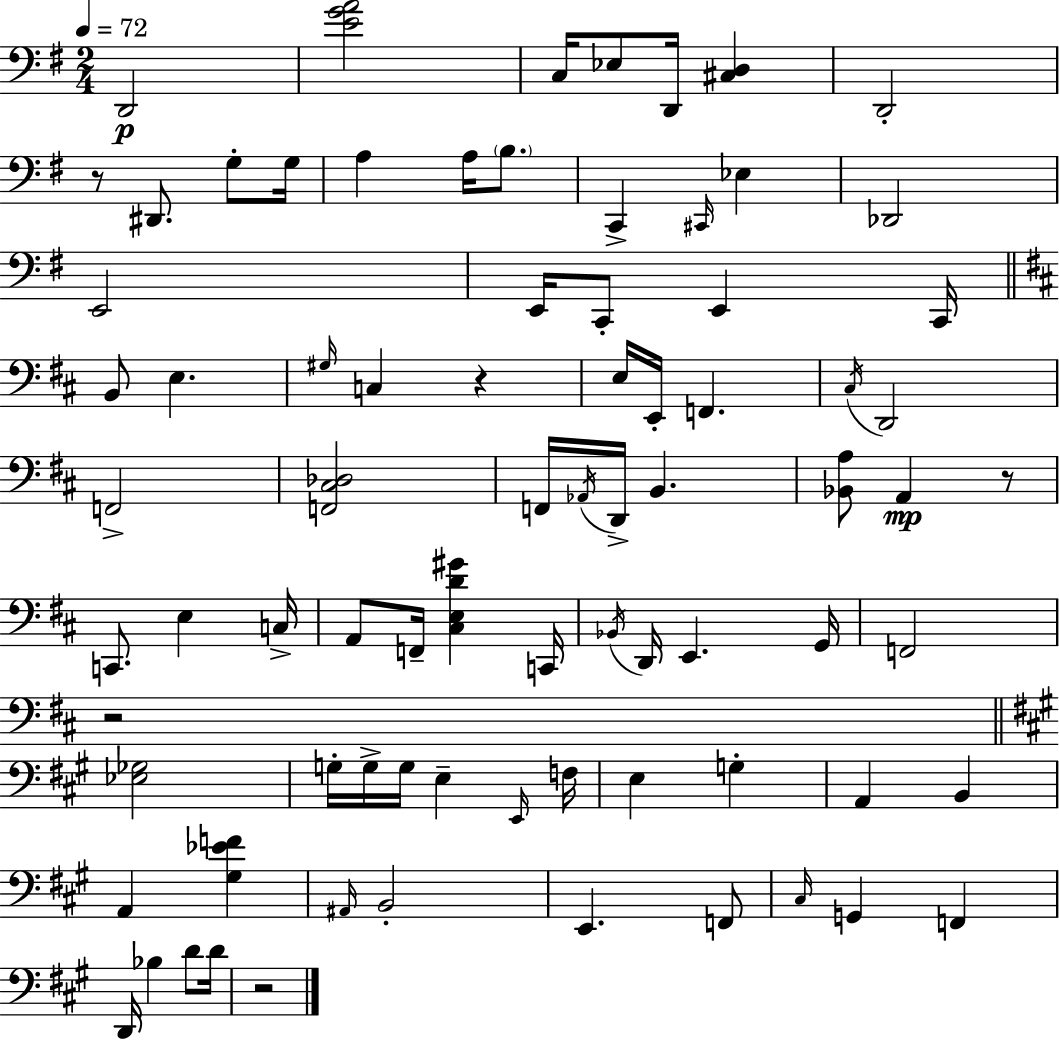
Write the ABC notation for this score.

X:1
T:
M:2/4
L:1/8
Q:1/4=72
K:G clef=bass
!p!D,,4 | [EGA]4 | C,/2 _E, D,,/2 [^C,D,]2 | .D,,4 |
z ^D,,3/2 .G, G,/2 | A,2 A,/2 B,3/2 | !accent!C,,2 {^C,,/2} _E,2 | _D,,4 |
E,,4 | E,,/2 .C,, E,,2 C,,/2 ||
K:D clef=bass
B,, E,3 | {^G,/2} =C,2 z2 | E,/2 .E,,/2 =F,,3 | {/C,/2} D,,4 |
!accent!=F,,4 | [=F,,C,_D,]4 | =F,,/2 {/_A,,/2} !accent!D,,/2 B,,3 | [_B,,A,] !mp!A,,2 z |
=C,,3/2 E,2 !accent!=C,/2 | A,, !tenuto!=F,,/2 [C,E,D^G]2 =C,,/2 | {/_B,,/2} D,,/2 E,,3 G,,/2 | =F,,4 |
z4 ||
K:A clef=bass
[_E,_G,]4 | .=G,/2 !accent!=G,/2 =G,/2 !tenuto!E,2 {E,,/2} =F,/2 | E,2 .=G,2 | A,,2 B,,2 |
A,,2 [G,_E=F]2 | {^A,,/2} .B,,4 | E,,3 =F,, | {C,/2} =G,,2 =F,,2 |
D,,/2 _B,2 D D/2 | z4 |]